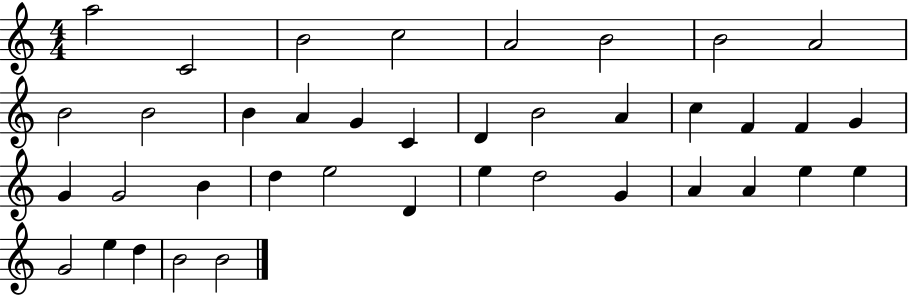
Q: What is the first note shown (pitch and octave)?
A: A5